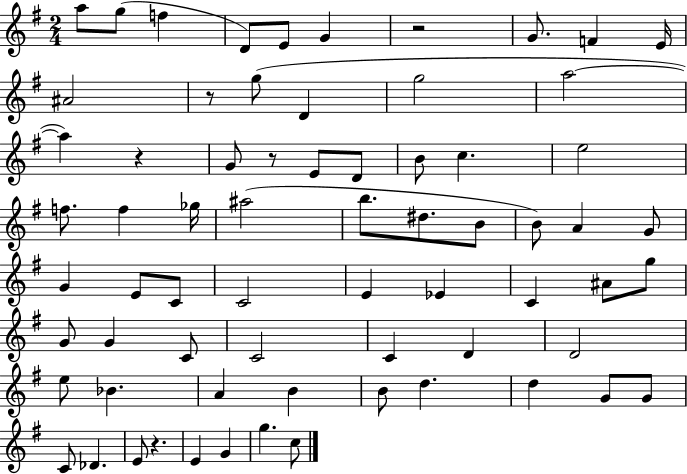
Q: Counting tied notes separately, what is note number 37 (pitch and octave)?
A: Eb4